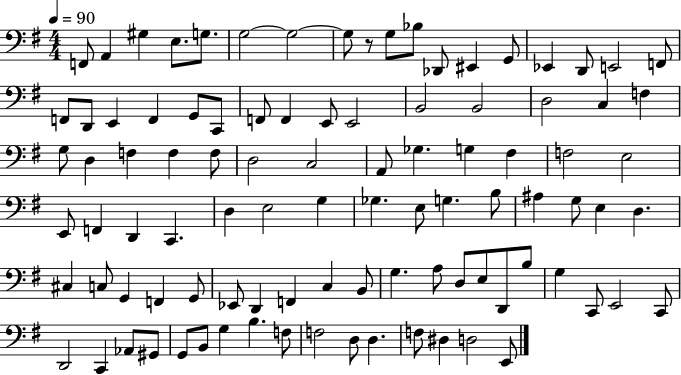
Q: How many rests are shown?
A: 1